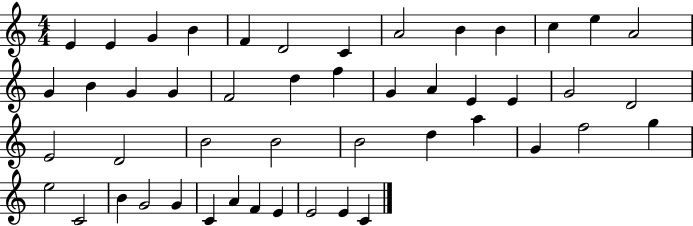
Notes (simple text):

E4/q E4/q G4/q B4/q F4/q D4/h C4/q A4/h B4/q B4/q C5/q E5/q A4/h G4/q B4/q G4/q G4/q F4/h D5/q F5/q G4/q A4/q E4/q E4/q G4/h D4/h E4/h D4/h B4/h B4/h B4/h D5/q A5/q G4/q F5/h G5/q E5/h C4/h B4/q G4/h G4/q C4/q A4/q F4/q E4/q E4/h E4/q C4/q